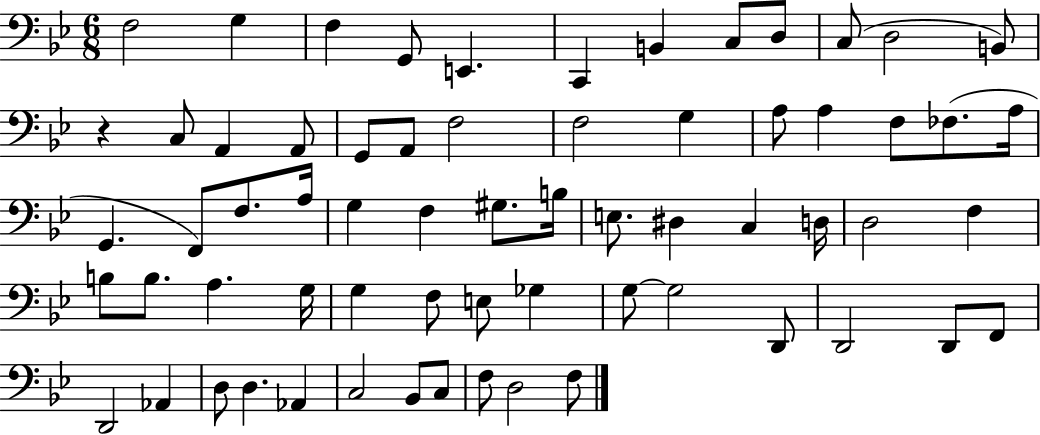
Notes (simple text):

F3/h G3/q F3/q G2/e E2/q. C2/q B2/q C3/e D3/e C3/e D3/h B2/e R/q C3/e A2/q A2/e G2/e A2/e F3/h F3/h G3/q A3/e A3/q F3/e Fb3/e. A3/s G2/q. F2/e F3/e. A3/s G3/q F3/q G#3/e. B3/s E3/e. D#3/q C3/q D3/s D3/h F3/q B3/e B3/e. A3/q. G3/s G3/q F3/e E3/e Gb3/q G3/e G3/h D2/e D2/h D2/e F2/e D2/h Ab2/q D3/e D3/q. Ab2/q C3/h Bb2/e C3/e F3/e D3/h F3/e